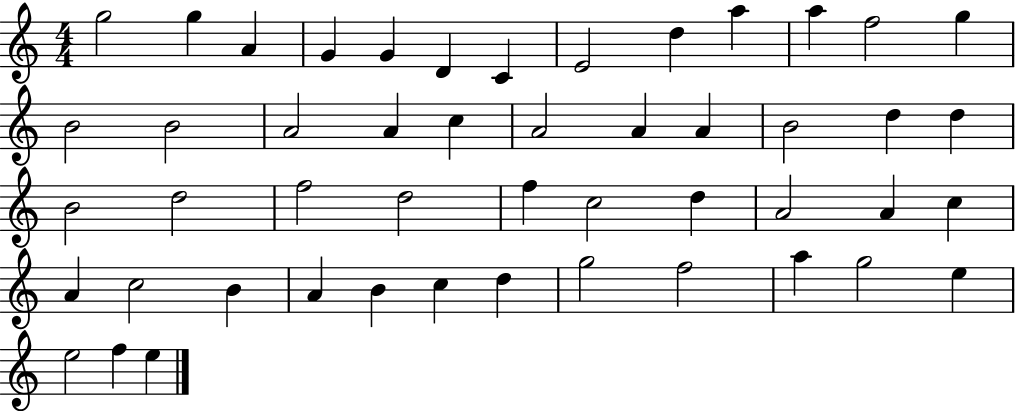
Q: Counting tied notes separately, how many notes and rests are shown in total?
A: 49